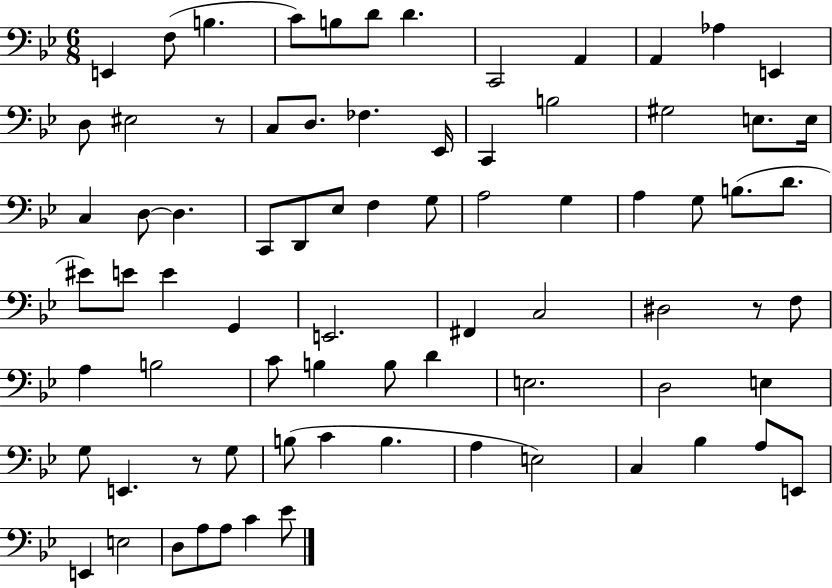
E2/q F3/e B3/q. C4/e B3/e D4/e D4/q. C2/h A2/q A2/q Ab3/q E2/q D3/e E#3/h R/e C3/e D3/e. Fb3/q. Eb2/s C2/q B3/h G#3/h E3/e. E3/s C3/q D3/e D3/q. C2/e D2/e Eb3/e F3/q G3/e A3/h G3/q A3/q G3/e B3/e. D4/e. E#4/e E4/e E4/q G2/q E2/h. F#2/q C3/h D#3/h R/e F3/e A3/q B3/h C4/e B3/q B3/e D4/q E3/h. D3/h E3/q G3/e E2/q. R/e G3/e B3/e C4/q B3/q. A3/q E3/h C3/q Bb3/q A3/e E2/e E2/q E3/h D3/e A3/e A3/e C4/q Eb4/e